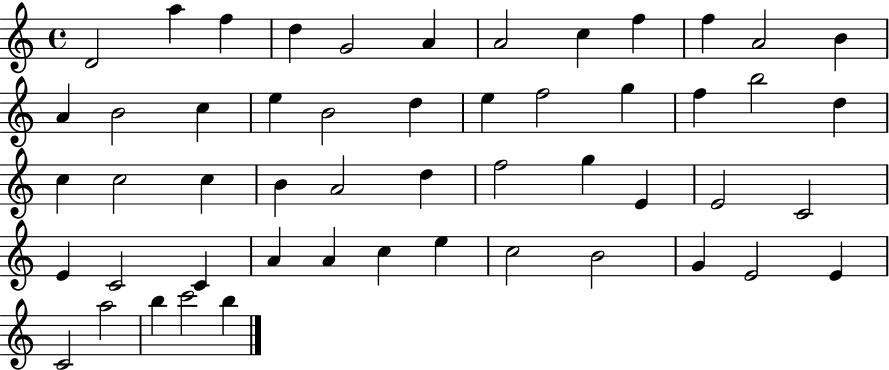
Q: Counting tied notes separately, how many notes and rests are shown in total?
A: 52